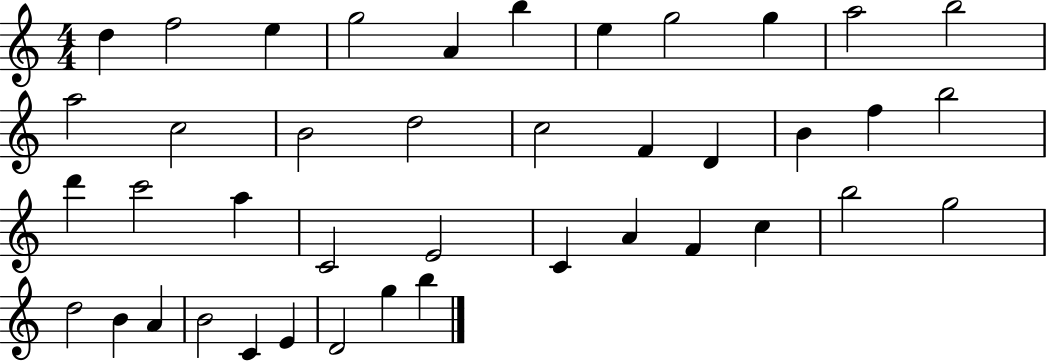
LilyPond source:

{
  \clef treble
  \numericTimeSignature
  \time 4/4
  \key c \major
  d''4 f''2 e''4 | g''2 a'4 b''4 | e''4 g''2 g''4 | a''2 b''2 | \break a''2 c''2 | b'2 d''2 | c''2 f'4 d'4 | b'4 f''4 b''2 | \break d'''4 c'''2 a''4 | c'2 e'2 | c'4 a'4 f'4 c''4 | b''2 g''2 | \break d''2 b'4 a'4 | b'2 c'4 e'4 | d'2 g''4 b''4 | \bar "|."
}